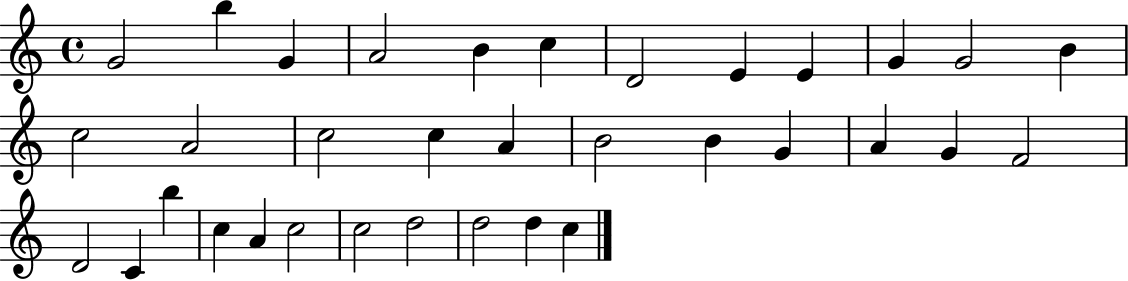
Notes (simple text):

G4/h B5/q G4/q A4/h B4/q C5/q D4/h E4/q E4/q G4/q G4/h B4/q C5/h A4/h C5/h C5/q A4/q B4/h B4/q G4/q A4/q G4/q F4/h D4/h C4/q B5/q C5/q A4/q C5/h C5/h D5/h D5/h D5/q C5/q